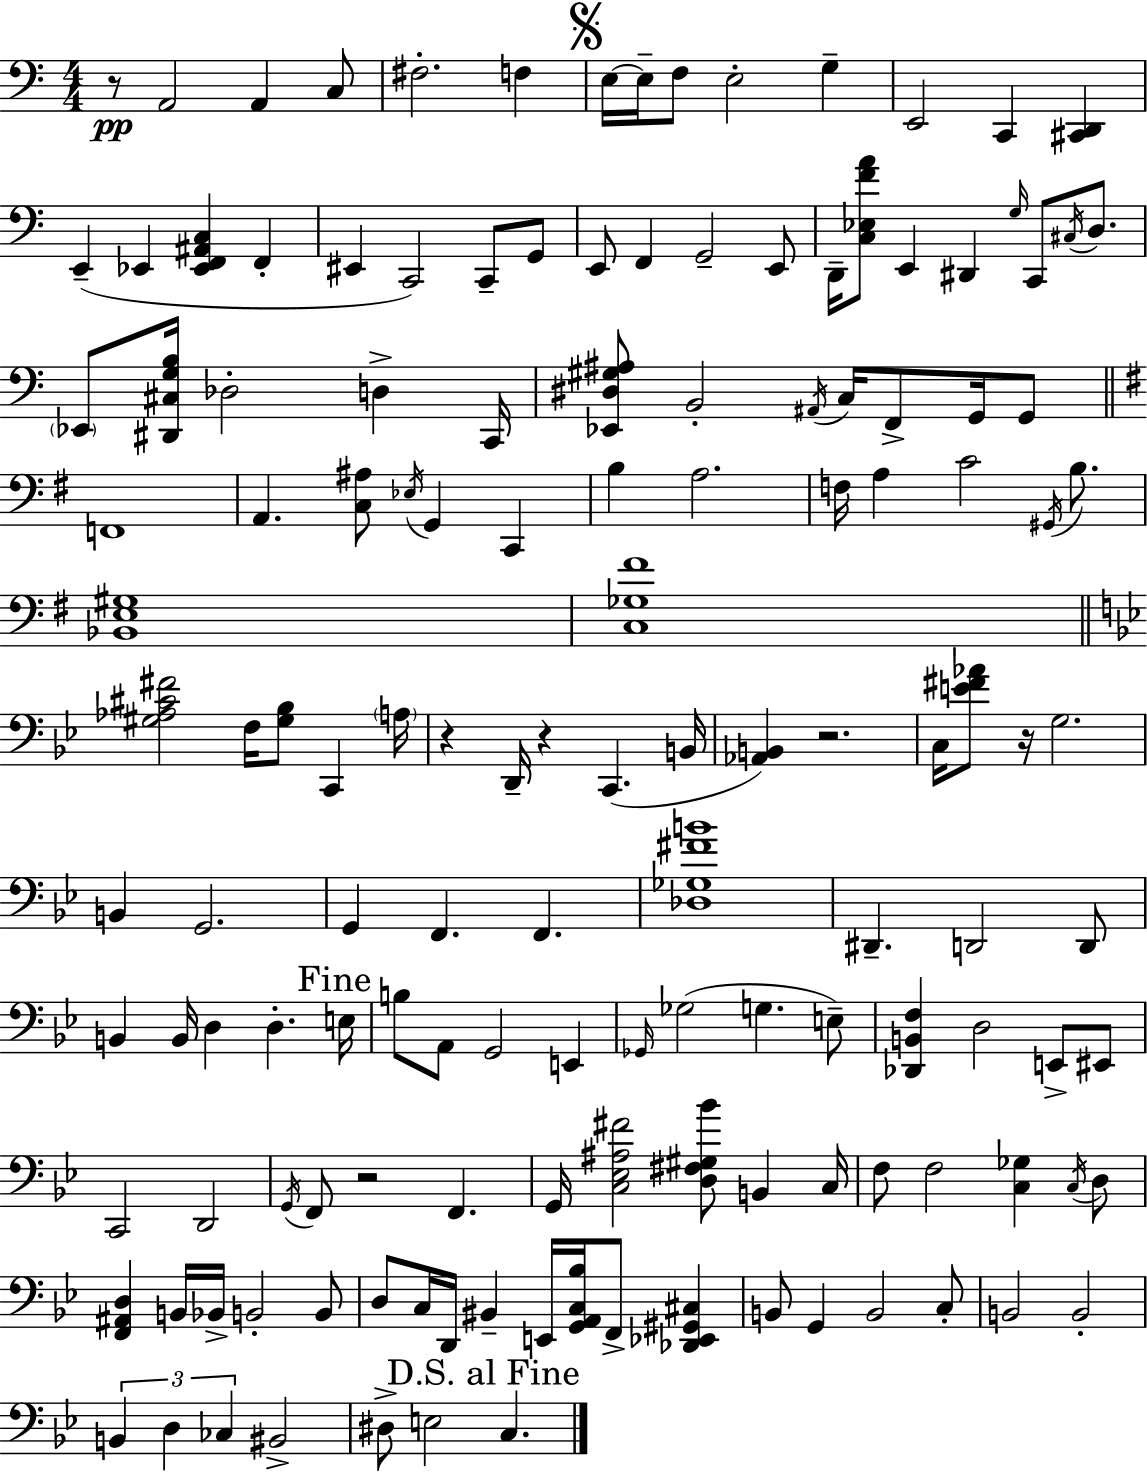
X:1
T:
M:4/4
L:1/8
K:Am clef=bass
!pp!z A,,4 A,,2 C, | .^F,6 =F,2 !segno!| E,/2- !tenuto!E,/2 F, .E,4 !tenuto!G,2 | E,,4 C,,2 [^C,,D,,]2 |
(!tenuto!E,,2 _E,,2 [_E,,F,,^A,,C,]2 .F,,2 | ^E,,2 C,,4) !tenuto!C,, G,, | E,, F,,2 !tenuto!G,,4 E,, | !tenuto!D,,/2 [C,_E,FA] =E,,2 ^D,,2 {G,/2} C,, {/^C,/2} =D,3/2 |
_E,, [^D,,^C,G,B,]/2 ._D,4 !accent!=D,2 =C,,/2 | [_E,,^D,^G,^A,] .B,,4 {/^A,,/2} C,/2 !accent!F,, =G,,/2 =G,, ||
K:G clef=bass
=F,,8 | A,,3 [C,^A,] {/_E,/2} G,,2 C,,2 | B,2 A,6 | =F,/2 A,2 C4 {/^G,,/2} B,3/2 |
[_B,,E,^G,]8 | [C,_G,F]8 ||
K:Gm clef=bass
[^G,_A,^C^F]4 =F,/2 [^G,B,] =C,,2 =A,/2 | z2 !tenuto!D,,/2 z2 (C,,3 =B,,/2 | [_A,,=B,,]2) z6 | C,/2 [=E^F_A] z/2 G,6 |
=B,,2 G,,6 | G,,2 F,,3 F,,3 | [_D,_G,^F=B]8 | !tenuto!^D,,3 =D,,4 =D,, |
=B,,2 =B,,/2 D,2 .D,3 =E,/2 "^Fine"| =B, A,, G,,4 =E,,2 | {_G,,/2} (_G,4 =G,3 !tenuto!=E,) | [_D,,=B,,F,]2 =D,4 !accent!=E,, ^E,, |
C,,4 D,,4 | {/G,,/2} F,, z4 F,,3 | G,,/2 [C,E,^A,^F]4 [D,^F,^G,B] =B,,2 C,/2 | F, F,4 [C,_G,]2 {/C,/2} D, |
[F,,^A,,D,]2 =B,,/2 !accent!_B,,/2 .=B,,4 =B,, | D, C,/2 D,,/2 !tenuto!^B,,2 =E,,/2 [G,,A,,C,_B,]/2 !accent!F,, [_D,,_E,,^G,,^C,]2 | =B,, G,,2 =B,,4 .C, | =B,,4 .=B,,4 |
(3=B,,2 D,2 _C,2 !accent!^B,,4 | !accent!^D, =E,4 C,3 "^D.S. al Fine"|]